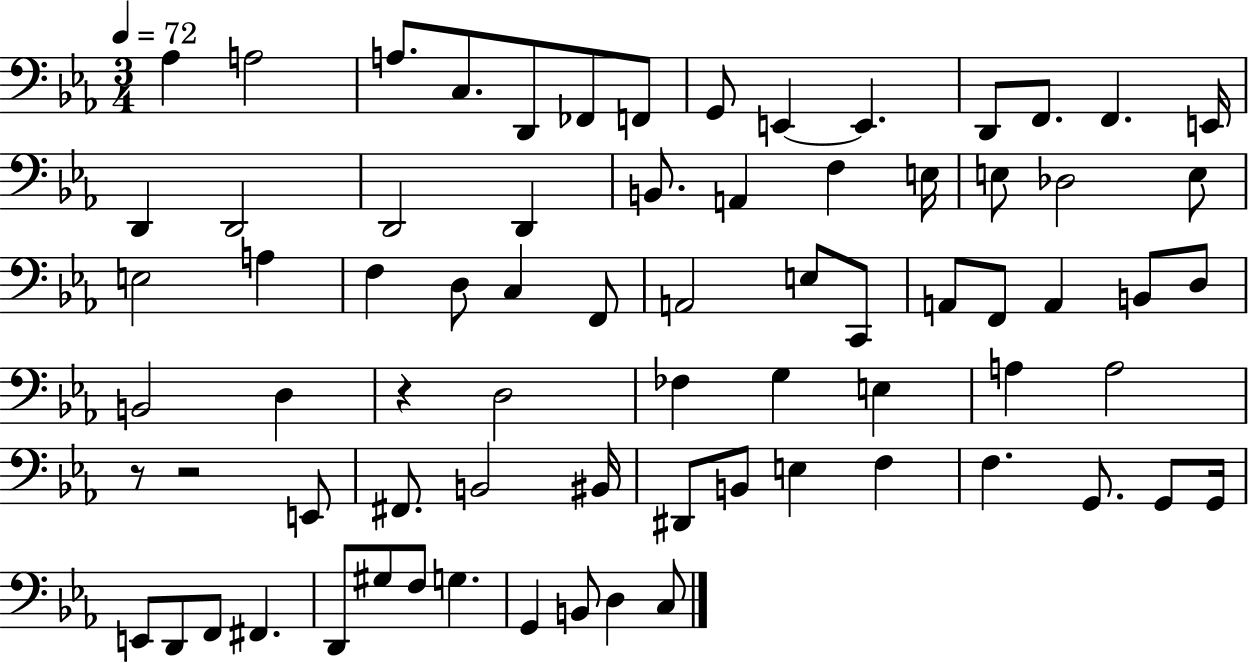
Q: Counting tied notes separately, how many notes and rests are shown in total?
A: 74